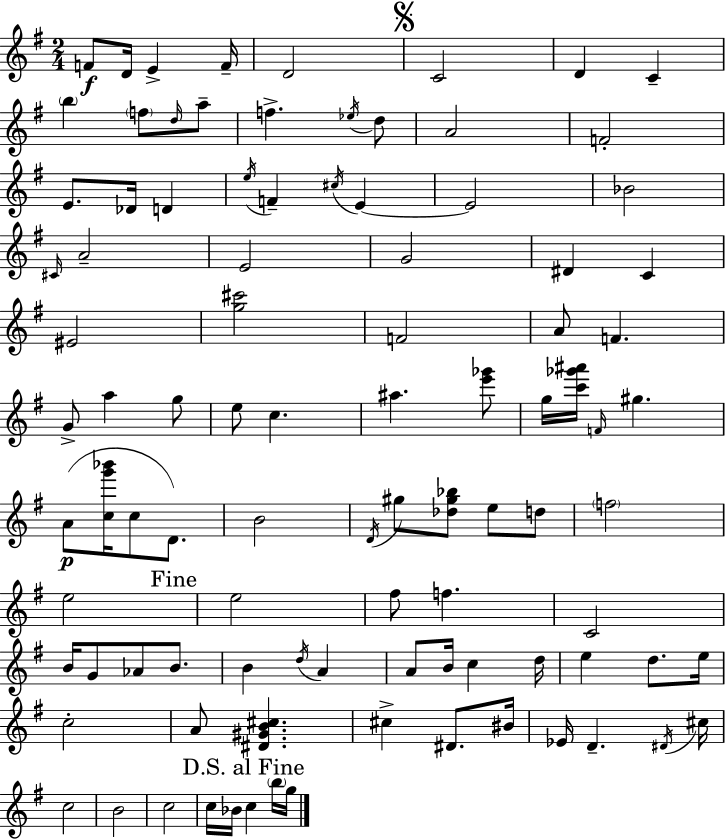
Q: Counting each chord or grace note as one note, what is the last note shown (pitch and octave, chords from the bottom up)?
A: G5